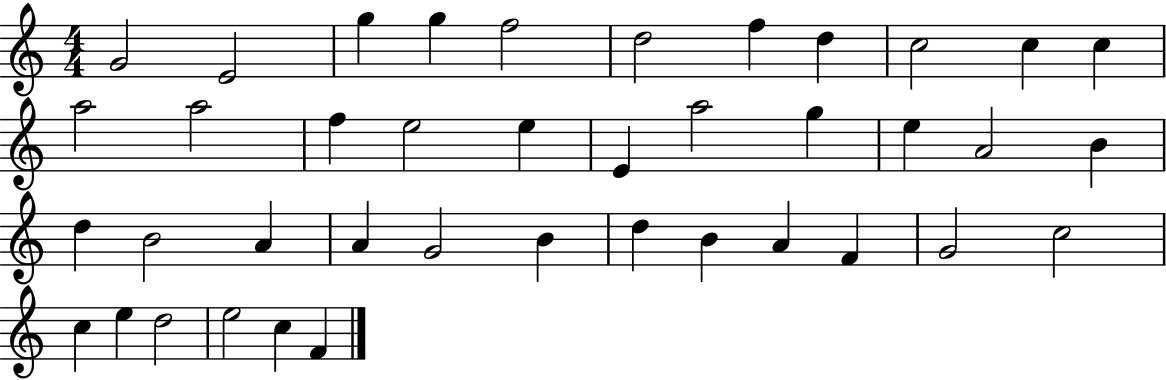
G4/h E4/h G5/q G5/q F5/h D5/h F5/q D5/q C5/h C5/q C5/q A5/h A5/h F5/q E5/h E5/q E4/q A5/h G5/q E5/q A4/h B4/q D5/q B4/h A4/q A4/q G4/h B4/q D5/q B4/q A4/q F4/q G4/h C5/h C5/q E5/q D5/h E5/h C5/q F4/q